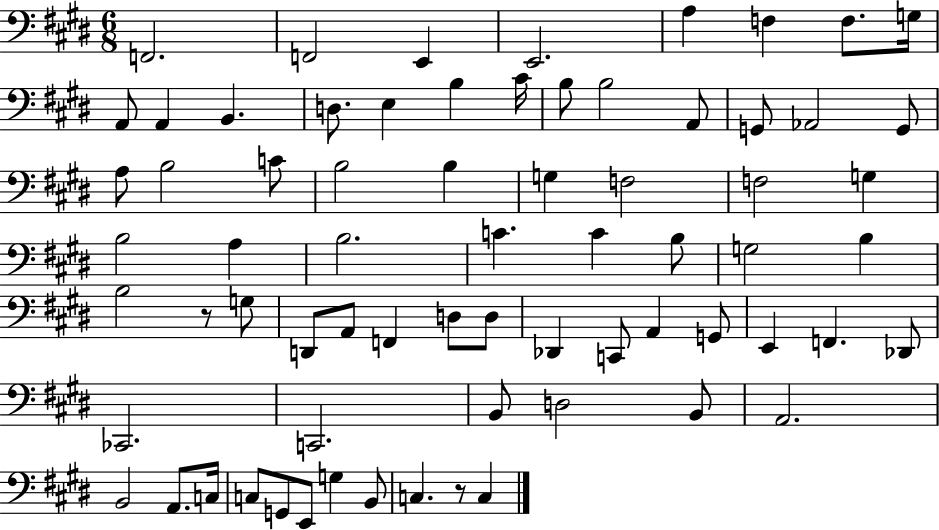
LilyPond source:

{
  \clef bass
  \numericTimeSignature
  \time 6/8
  \key e \major
  f,2. | f,2 e,4 | e,2. | a4 f4 f8. g16 | \break a,8 a,4 b,4. | d8. e4 b4 cis'16 | b8 b2 a,8 | g,8 aes,2 g,8 | \break a8 b2 c'8 | b2 b4 | g4 f2 | f2 g4 | \break b2 a4 | b2. | c'4. c'4 b8 | g2 b4 | \break b2 r8 g8 | d,8 a,8 f,4 d8 d8 | des,4 c,8 a,4 g,8 | e,4 f,4. des,8 | \break ces,2. | c,2. | b,8 d2 b,8 | a,2. | \break b,2 a,8. c16 | c8 g,8 e,8 g4 b,8 | c4. r8 c4 | \bar "|."
}